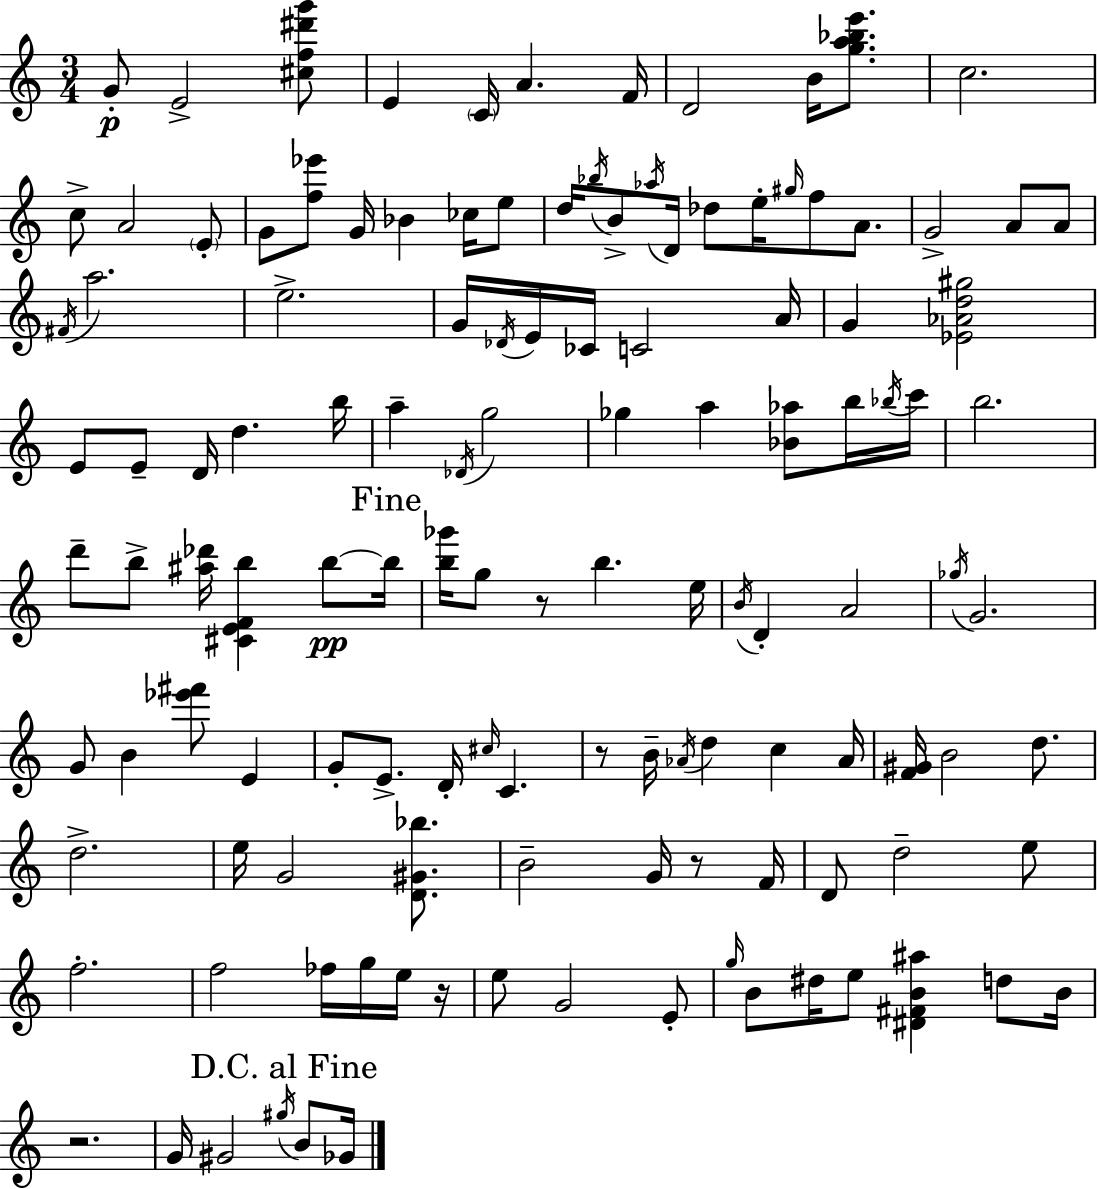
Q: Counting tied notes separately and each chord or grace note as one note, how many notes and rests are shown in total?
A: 126